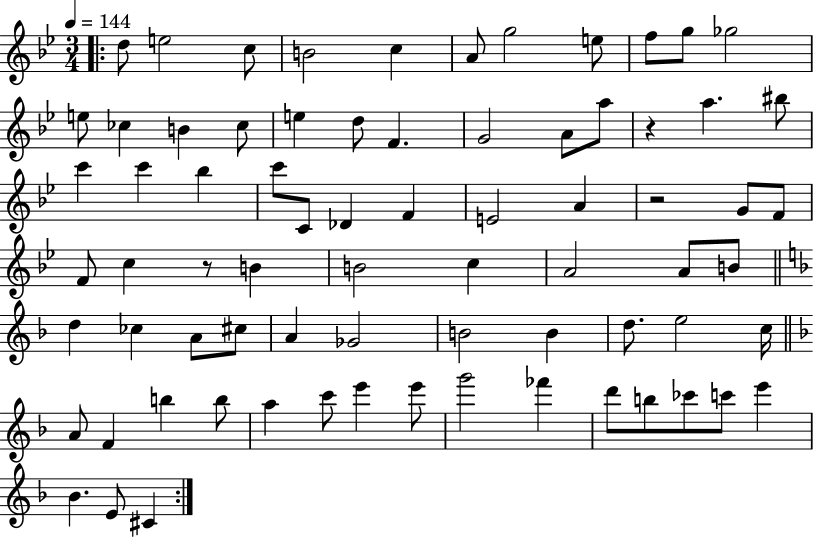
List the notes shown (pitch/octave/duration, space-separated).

D5/e E5/h C5/e B4/h C5/q A4/e G5/h E5/e F5/e G5/e Gb5/h E5/e Cb5/q B4/q Cb5/e E5/q D5/e F4/q. G4/h A4/e A5/e R/q A5/q. B#5/e C6/q C6/q Bb5/q C6/e C4/e Db4/q F4/q E4/h A4/q R/h G4/e F4/e F4/e C5/q R/e B4/q B4/h C5/q A4/h A4/e B4/e D5/q Cb5/q A4/e C#5/e A4/q Gb4/h B4/h B4/q D5/e. E5/h C5/s A4/e F4/q B5/q B5/e A5/q C6/e E6/q E6/e G6/h Fb6/q D6/e B5/e Cb6/e C6/e E6/q Bb4/q. E4/e C#4/q